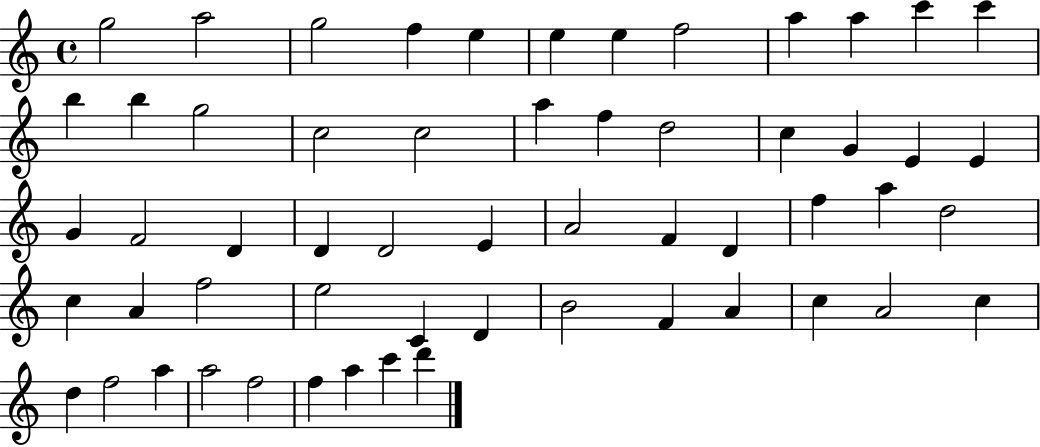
{
  \clef treble
  \time 4/4
  \defaultTimeSignature
  \key c \major
  g''2 a''2 | g''2 f''4 e''4 | e''4 e''4 f''2 | a''4 a''4 c'''4 c'''4 | \break b''4 b''4 g''2 | c''2 c''2 | a''4 f''4 d''2 | c''4 g'4 e'4 e'4 | \break g'4 f'2 d'4 | d'4 d'2 e'4 | a'2 f'4 d'4 | f''4 a''4 d''2 | \break c''4 a'4 f''2 | e''2 c'4 d'4 | b'2 f'4 a'4 | c''4 a'2 c''4 | \break d''4 f''2 a''4 | a''2 f''2 | f''4 a''4 c'''4 d'''4 | \bar "|."
}